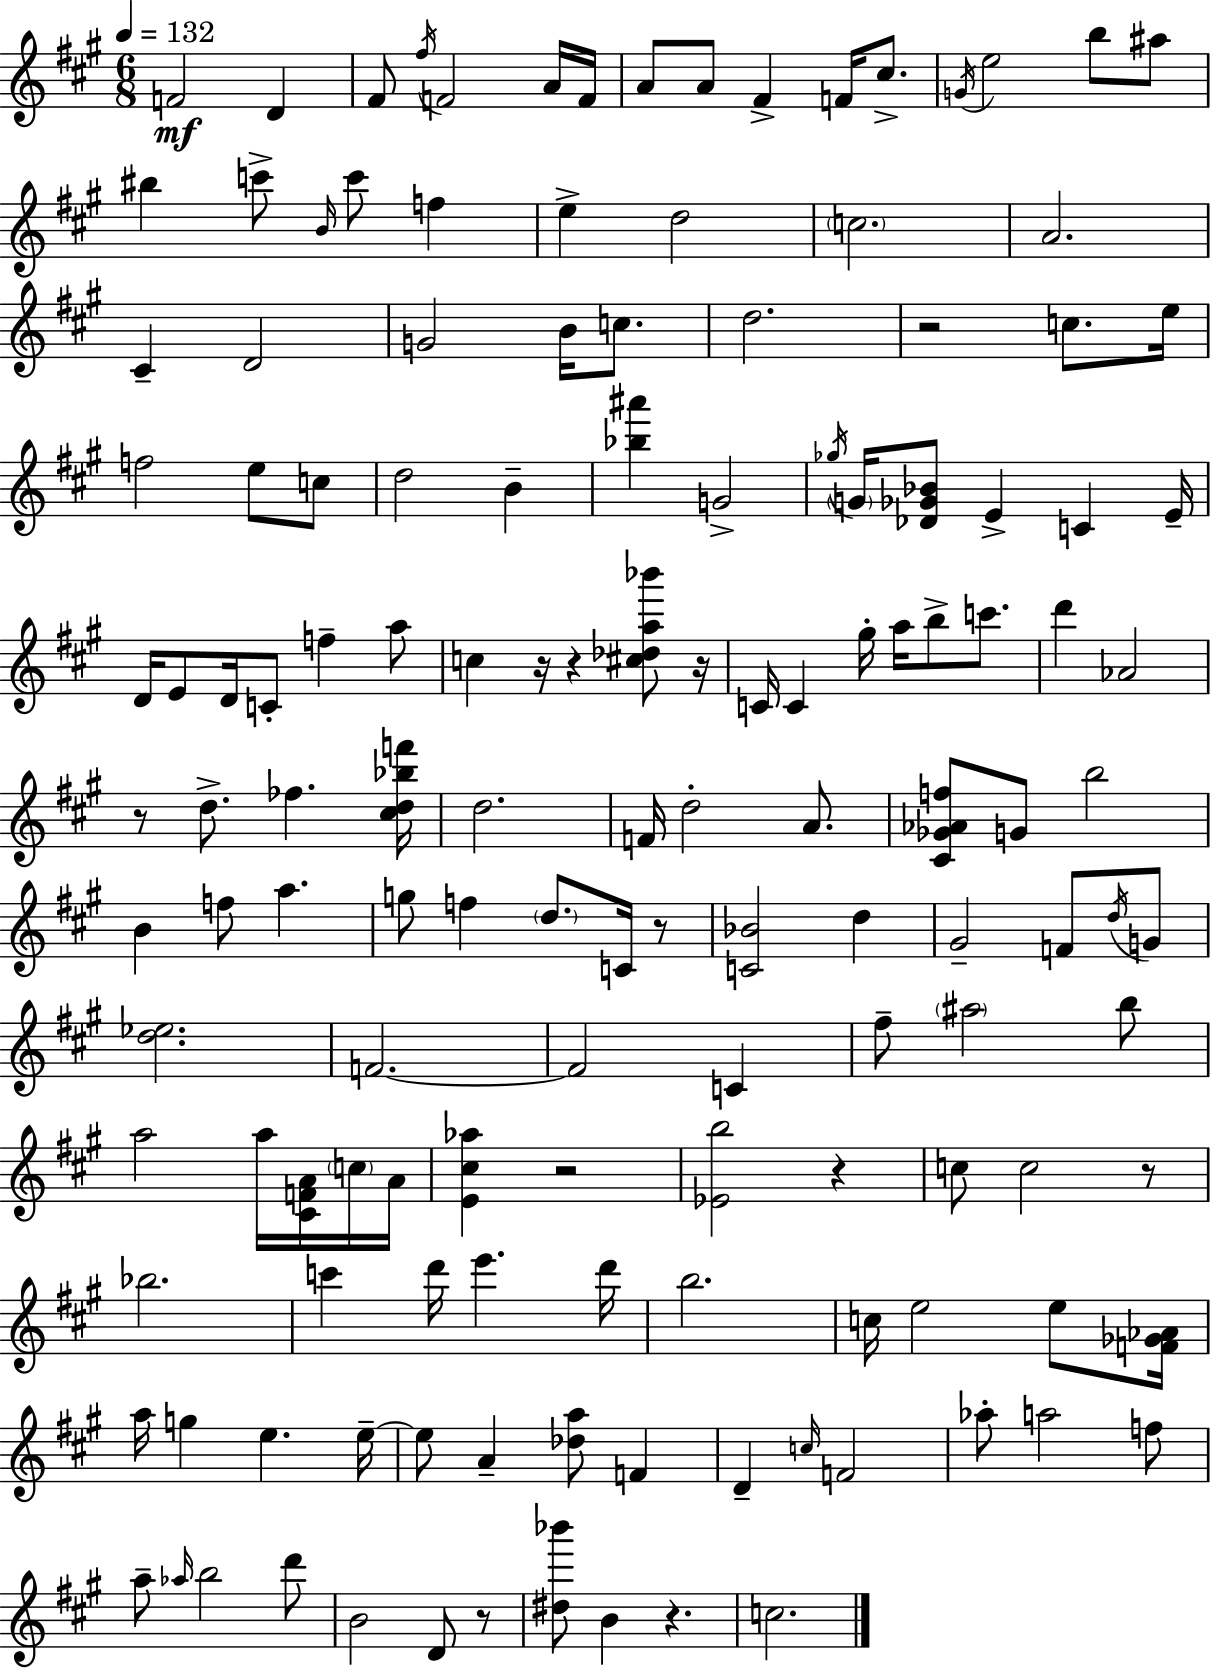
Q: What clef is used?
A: treble